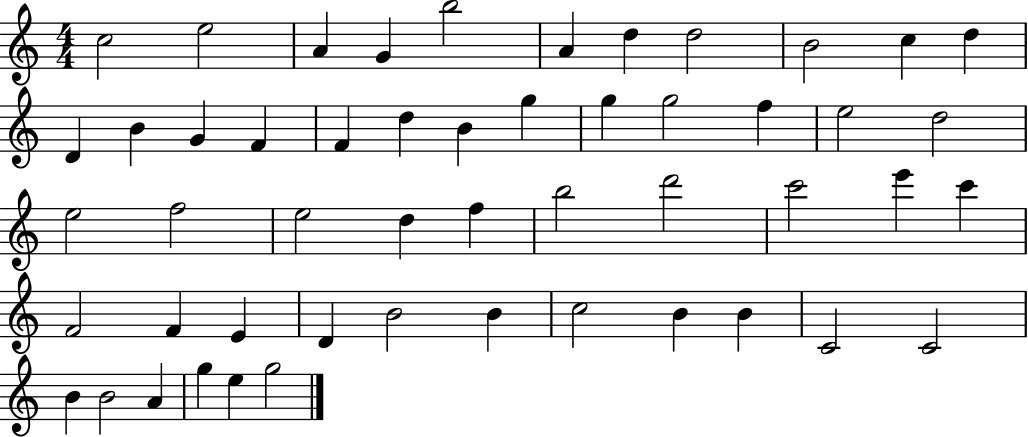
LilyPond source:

{
  \clef treble
  \numericTimeSignature
  \time 4/4
  \key c \major
  c''2 e''2 | a'4 g'4 b''2 | a'4 d''4 d''2 | b'2 c''4 d''4 | \break d'4 b'4 g'4 f'4 | f'4 d''4 b'4 g''4 | g''4 g''2 f''4 | e''2 d''2 | \break e''2 f''2 | e''2 d''4 f''4 | b''2 d'''2 | c'''2 e'''4 c'''4 | \break f'2 f'4 e'4 | d'4 b'2 b'4 | c''2 b'4 b'4 | c'2 c'2 | \break b'4 b'2 a'4 | g''4 e''4 g''2 | \bar "|."
}